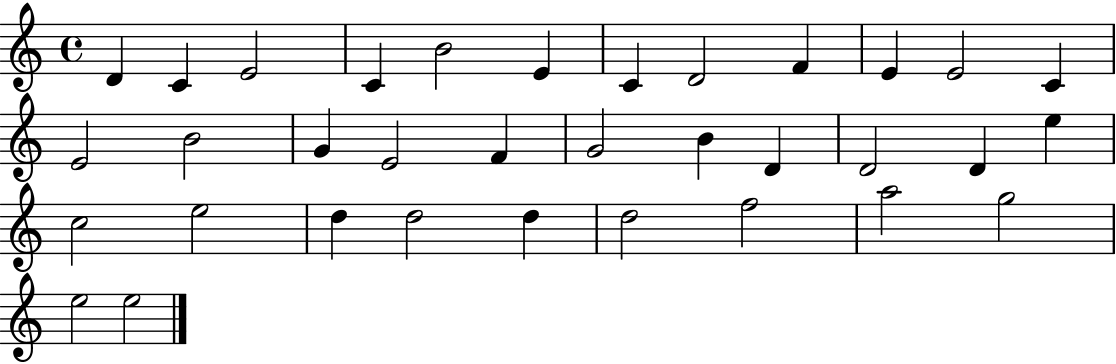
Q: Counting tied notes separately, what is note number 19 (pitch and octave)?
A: B4